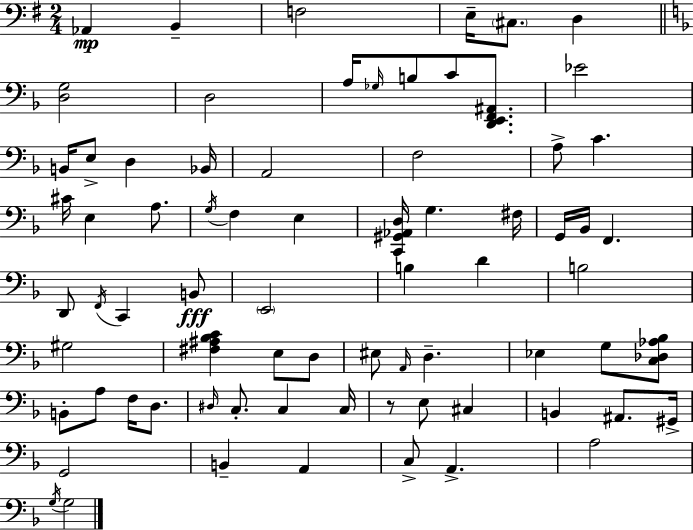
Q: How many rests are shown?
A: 1